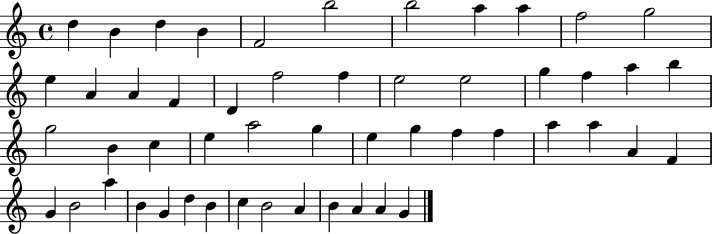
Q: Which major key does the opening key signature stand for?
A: C major